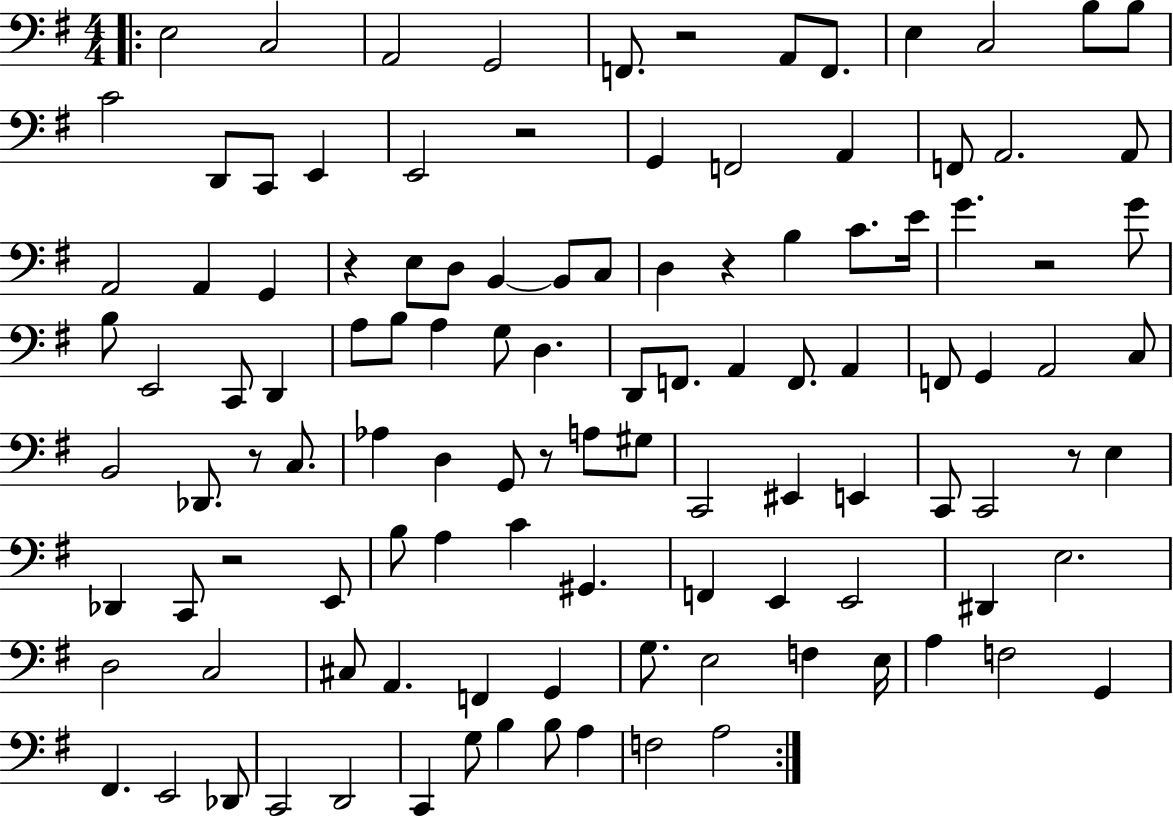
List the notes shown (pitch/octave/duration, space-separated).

E3/h C3/h A2/h G2/h F2/e. R/h A2/e F2/e. E3/q C3/h B3/e B3/e C4/h D2/e C2/e E2/q E2/h R/h G2/q F2/h A2/q F2/e A2/h. A2/e A2/h A2/q G2/q R/q E3/e D3/e B2/q B2/e C3/e D3/q R/q B3/q C4/e. E4/s G4/q. R/h G4/e B3/e E2/h C2/e D2/q A3/e B3/e A3/q G3/e D3/q. D2/e F2/e. A2/q F2/e. A2/q F2/e G2/q A2/h C3/e B2/h Db2/e. R/e C3/e. Ab3/q D3/q G2/e R/e A3/e G#3/e C2/h E#2/q E2/q C2/e C2/h R/e E3/q Db2/q C2/e R/h E2/e B3/e A3/q C4/q G#2/q. F2/q E2/q E2/h D#2/q E3/h. D3/h C3/h C#3/e A2/q. F2/q G2/q G3/e. E3/h F3/q E3/s A3/q F3/h G2/q F#2/q. E2/h Db2/e C2/h D2/h C2/q G3/e B3/q B3/e A3/q F3/h A3/h